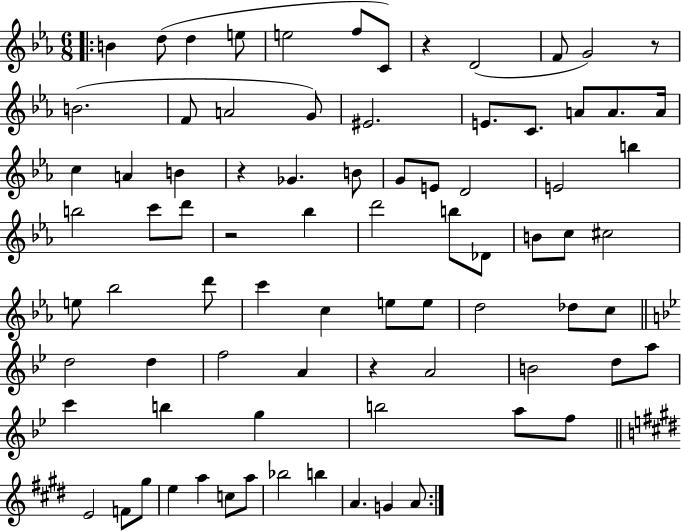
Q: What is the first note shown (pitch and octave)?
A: B4